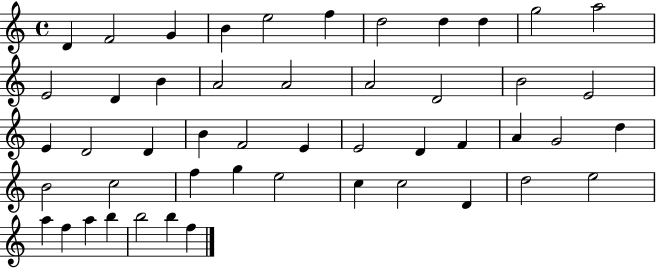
X:1
T:
M:C
L:1/8
K:C
D2 F4 G2 | B2 e4 f2 | d4 d2 d2 | g4 a4 |
E4 D2 B2 | A4 A4 | A4 D4 | B4 E4 |
E2 D4 D2 | B2 F4 E2 | E4 D2 F2 | A2 G4 d2 |
B4 c4 | f2 g2 e4 | c2 c4 D2 | d4 e4 |
a2 f2 a2 b2 | b4 b2 f2 |]